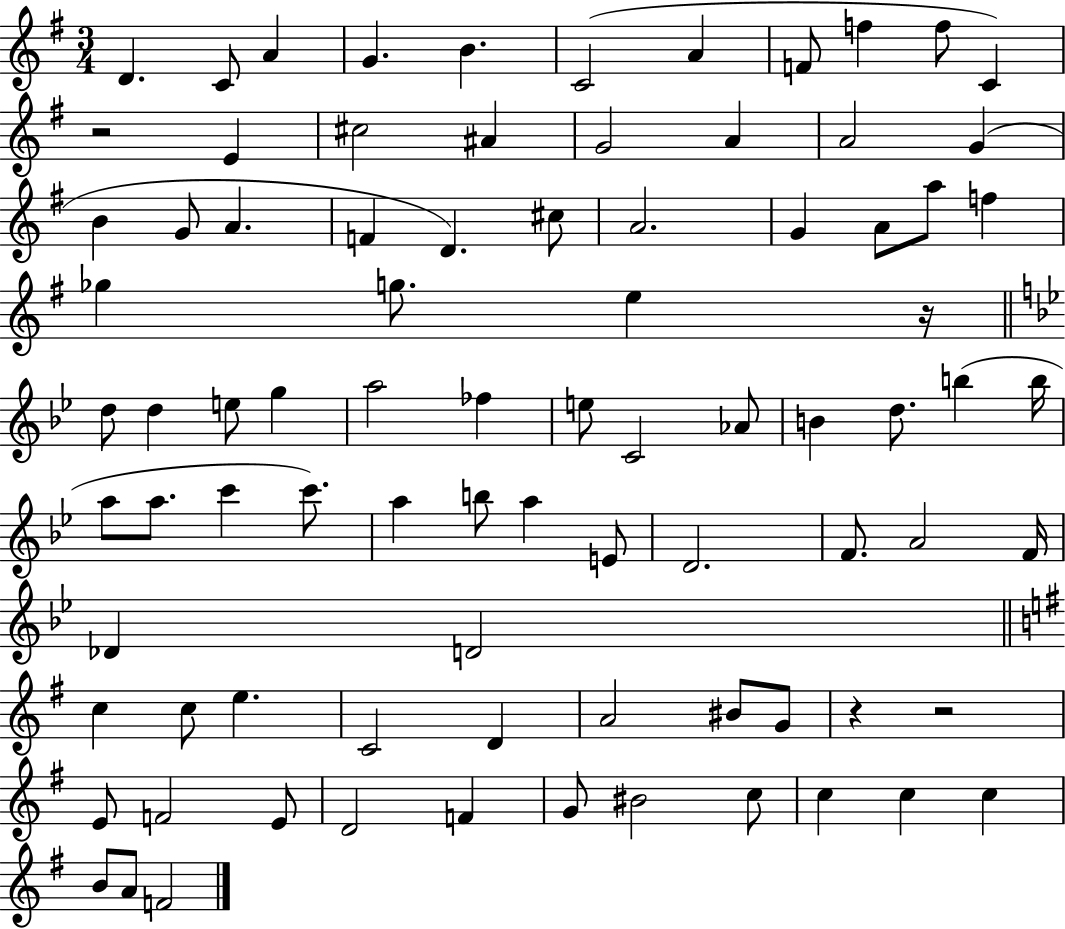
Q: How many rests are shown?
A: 4